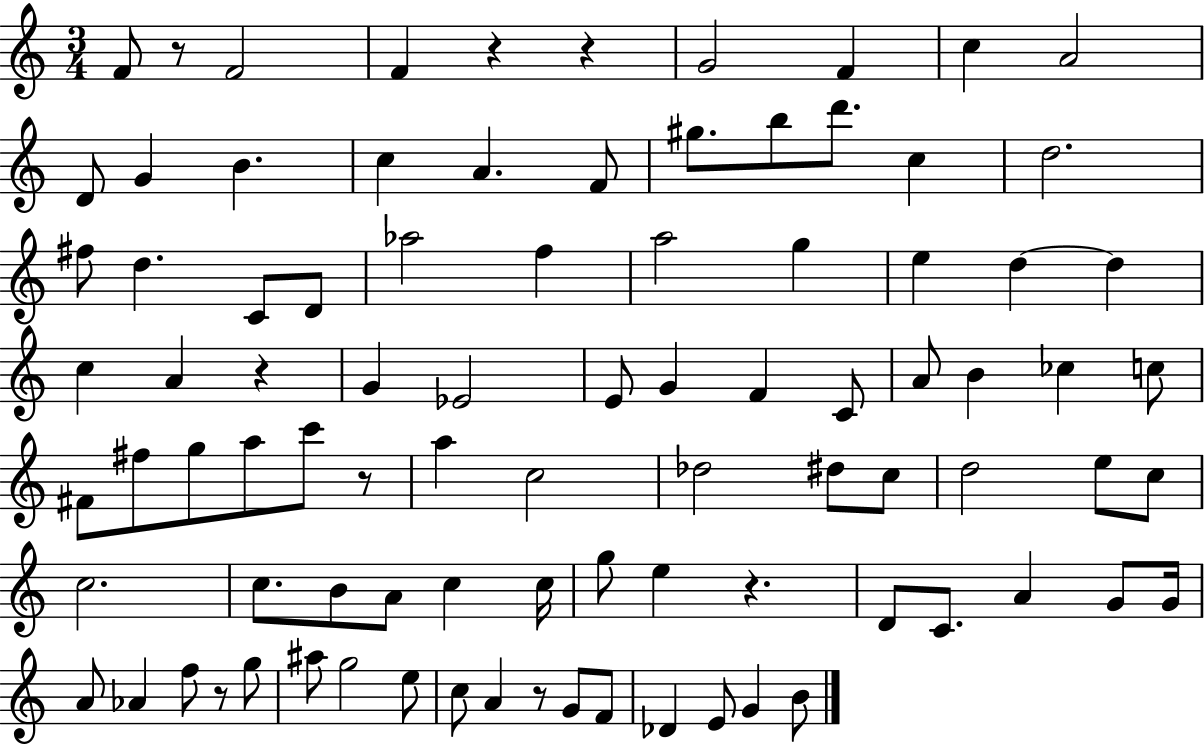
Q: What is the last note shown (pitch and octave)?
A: B4